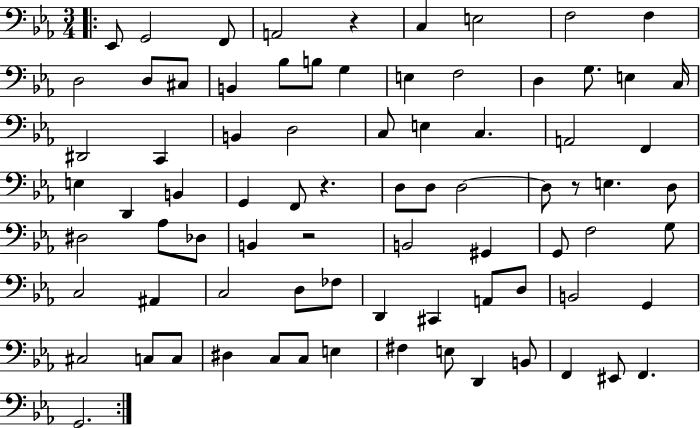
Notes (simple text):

Eb2/e G2/h F2/e A2/h R/q C3/q E3/h F3/h F3/q D3/h D3/e C#3/e B2/q Bb3/e B3/e G3/q E3/q F3/h D3/q G3/e. E3/q C3/s D#2/h C2/q B2/q D3/h C3/e E3/q C3/q. A2/h F2/q E3/q D2/q B2/q G2/q F2/e R/q. D3/e D3/e D3/h D3/e R/e E3/q. D3/e D#3/h Ab3/e Db3/e B2/q R/h B2/h G#2/q G2/e F3/h G3/e C3/h A#2/q C3/h D3/e Fb3/e D2/q C#2/q A2/e D3/e B2/h G2/q C#3/h C3/e C3/e D#3/q C3/e C3/e E3/q F#3/q E3/e D2/q B2/e F2/q E#2/e F2/q. G2/h.